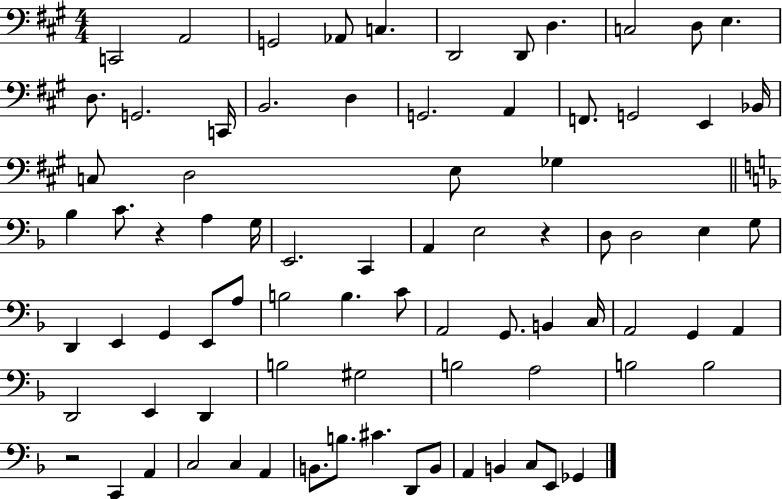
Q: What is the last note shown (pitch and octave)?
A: Gb2